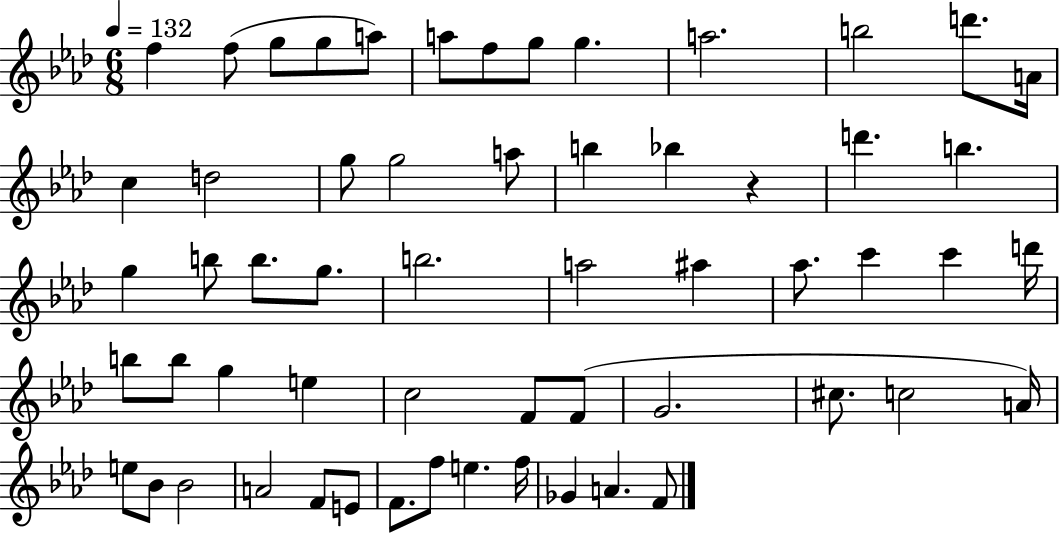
{
  \clef treble
  \numericTimeSignature
  \time 6/8
  \key aes \major
  \tempo 4 = 132
  f''4 f''8( g''8 g''8 a''8) | a''8 f''8 g''8 g''4. | a''2. | b''2 d'''8. a'16 | \break c''4 d''2 | g''8 g''2 a''8 | b''4 bes''4 r4 | d'''4. b''4. | \break g''4 b''8 b''8. g''8. | b''2. | a''2 ais''4 | aes''8. c'''4 c'''4 d'''16 | \break b''8 b''8 g''4 e''4 | c''2 f'8 f'8( | g'2. | cis''8. c''2 a'16) | \break e''8 bes'8 bes'2 | a'2 f'8 e'8 | f'8. f''8 e''4. f''16 | ges'4 a'4. f'8 | \break \bar "|."
}